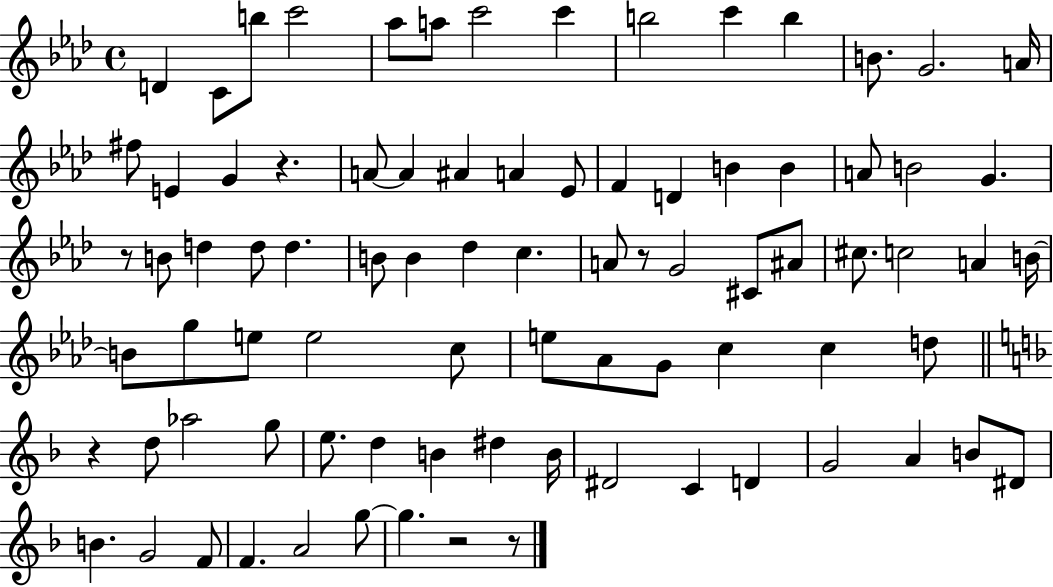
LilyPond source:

{
  \clef treble
  \time 4/4
  \defaultTimeSignature
  \key aes \major
  d'4 c'8 b''8 c'''2 | aes''8 a''8 c'''2 c'''4 | b''2 c'''4 b''4 | b'8. g'2. a'16 | \break fis''8 e'4 g'4 r4. | a'8~ a'4 ais'4 a'4 ees'8 | f'4 d'4 b'4 b'4 | a'8 b'2 g'4. | \break r8 b'8 d''4 d''8 d''4. | b'8 b'4 des''4 c''4. | a'8 r8 g'2 cis'8 ais'8 | cis''8. c''2 a'4 b'16~ | \break b'8 g''8 e''8 e''2 c''8 | e''8 aes'8 g'8 c''4 c''4 d''8 | \bar "||" \break \key d \minor r4 d''8 aes''2 g''8 | e''8. d''4 b'4 dis''4 b'16 | dis'2 c'4 d'4 | g'2 a'4 b'8 dis'8 | \break b'4. g'2 f'8 | f'4. a'2 g''8~ | g''4. r2 r8 | \bar "|."
}